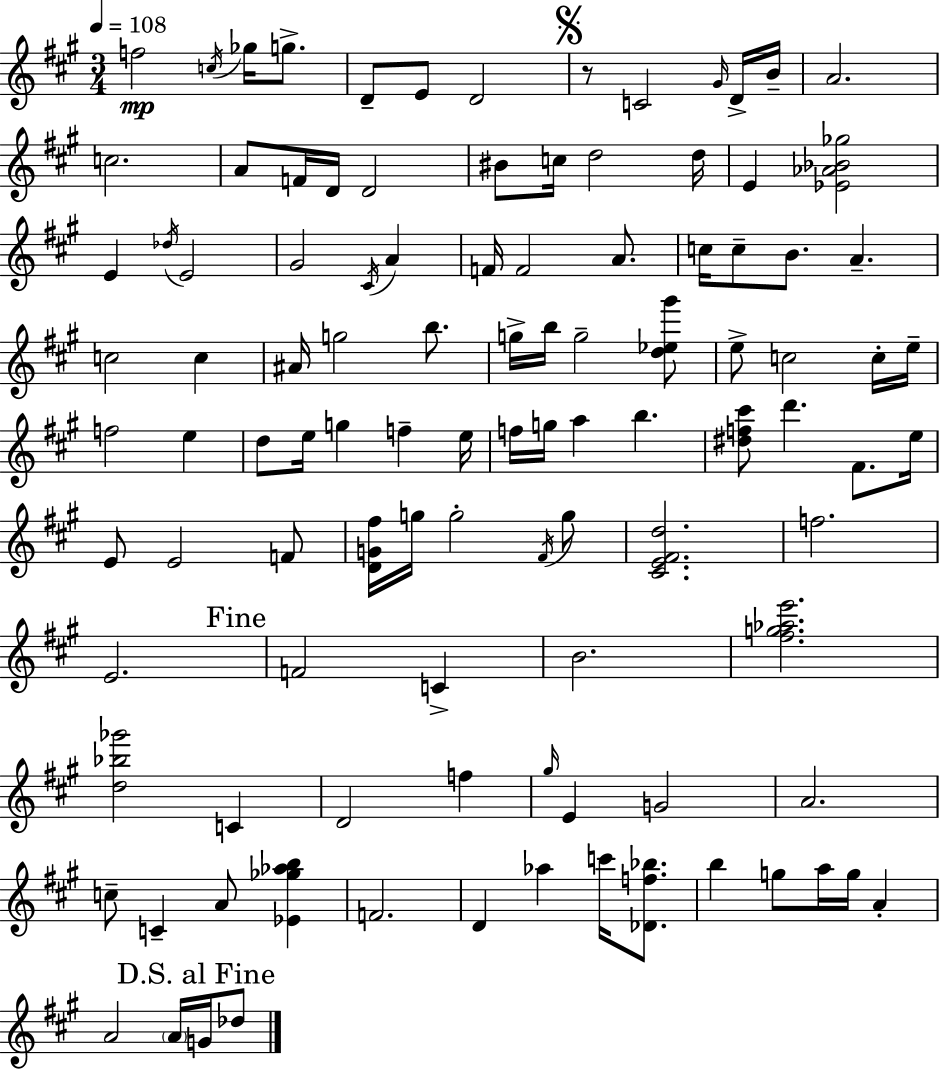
{
  \clef treble
  \numericTimeSignature
  \time 3/4
  \key a \major
  \tempo 4 = 108
  f''2\mp \acciaccatura { c''16 } ges''16 g''8.-> | d'8-- e'8 d'2 | \mark \markup { \musicglyph "scripts.segno" } r8 c'2 \grace { gis'16 } d'16-> b'16-- | a'2. | \break c''2. | a'8 f'16 d'16 d'2 | bis'8 c''16 d''2 d''16 | e'4 <ees' aes' bes' ges''>2 | \break e'4 \acciaccatura { des''16 } e'2 | gis'2 \acciaccatura { cis'16 } a'4 | f'16 f'2 a'8. | c''16 c''8-- b'8. a'4.-- | \break c''2 c''4 | ais'16 g''2 b''8. | g''16-> b''16 g''2-- <d'' ees'' gis'''>8 | e''8-> c''2 c''16-. e''16-- | \break f''2 e''4 | d''8 e''16 g''4 f''4-- e''16 | f''16 g''16 a''4 b''4. | <dis'' f'' cis'''>8 d'''4. fis'8. e''16 | \break e'8 e'2 f'8 | <d' g' fis''>16 g''16 g''2-. \acciaccatura { fis'16 } g''8 | <cis' e' fis' d''>2. | f''2. | \break e'2. | \once \override Score.RehearsalMark.break-visibility = #begin-of-line-invisible \once \override Score.RehearsalMark.self-alignment-X = #RIGHT \mark "Fine" f'2 c'4-> | b'2. | <fis'' g'' aes'' e'''>2. | \break <d'' bes'' ges'''>2 c'4 | d'2 f''4 | \grace { gis''16 } e'4 g'2 | a'2. | \break c''8-- c'4-- a'8 <ees' ges'' aes'' b''>4 | f'2. | d'4 aes''4 c'''16 <des' f'' bes''>8. | b''4 g''8 a''16 g''16 a'4-. | \break a'2 \parenthesize a'16 g'16 des''8 | \once \override Score.RehearsalMark.break-visibility = #begin-of-line-invisible \once \override Score.RehearsalMark.self-alignment-X = #RIGHT \mark "D.S. al Fine" \bar "|."
}